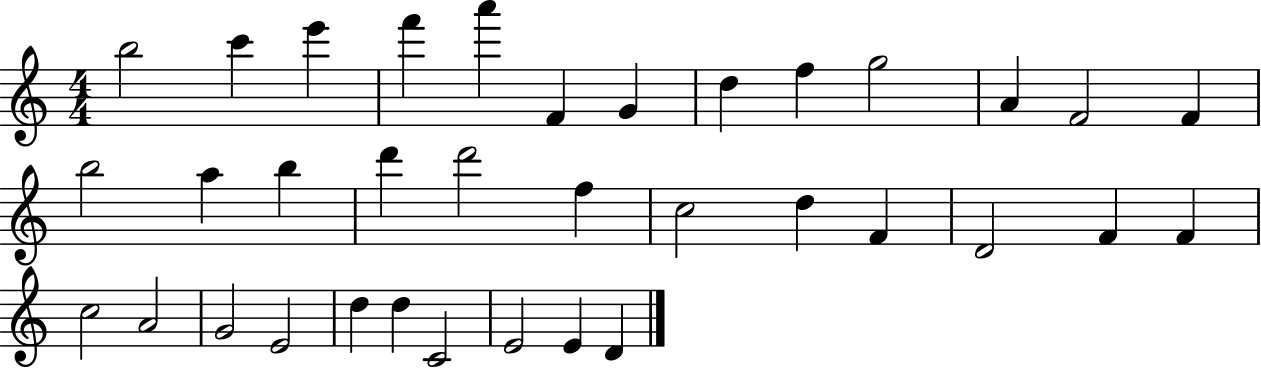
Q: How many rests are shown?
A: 0